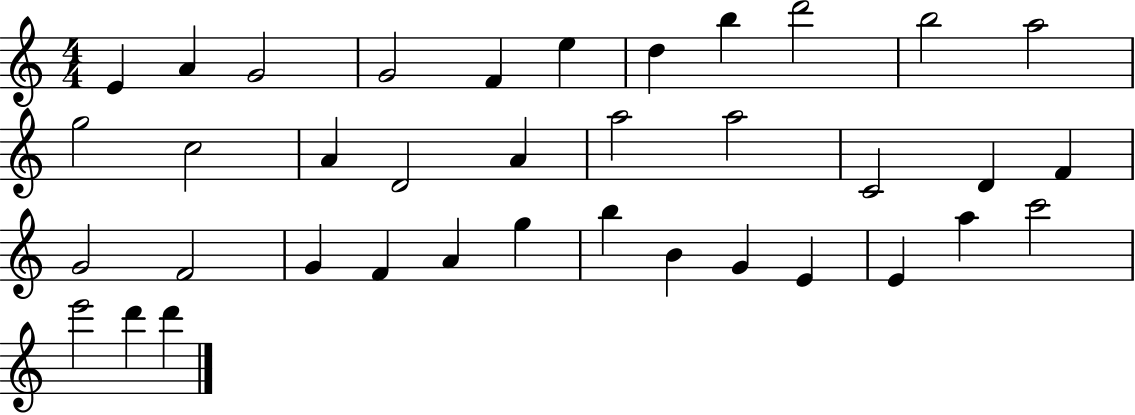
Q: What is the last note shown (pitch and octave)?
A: D6